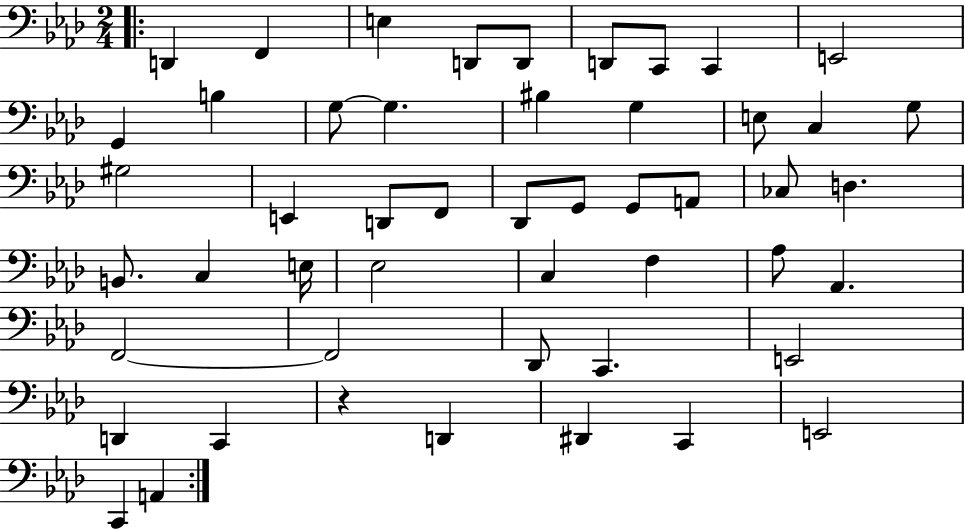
D2/q F2/q E3/q D2/e D2/e D2/e C2/e C2/q E2/h G2/q B3/q G3/e G3/q. B#3/q G3/q E3/e C3/q G3/e G#3/h E2/q D2/e F2/e Db2/e G2/e G2/e A2/e Cb3/e D3/q. B2/e. C3/q E3/s Eb3/h C3/q F3/q Ab3/e Ab2/q. F2/h F2/h Db2/e C2/q. E2/h D2/q C2/q R/q D2/q D#2/q C2/q E2/h C2/q A2/q